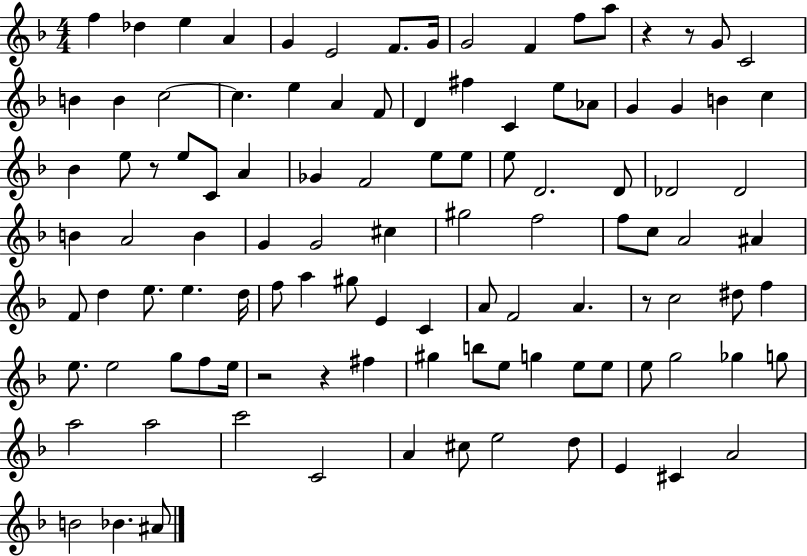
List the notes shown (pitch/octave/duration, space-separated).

F5/q Db5/q E5/q A4/q G4/q E4/h F4/e. G4/s G4/h F4/q F5/e A5/e R/q R/e G4/e C4/h B4/q B4/q C5/h C5/q. E5/q A4/q F4/e D4/q F#5/q C4/q E5/e Ab4/e G4/q G4/q B4/q C5/q Bb4/q E5/e R/e E5/e C4/e A4/q Gb4/q F4/h E5/e E5/e E5/e D4/h. D4/e Db4/h Db4/h B4/q A4/h B4/q G4/q G4/h C#5/q G#5/h F5/h F5/e C5/e A4/h A#4/q F4/e D5/q E5/e. E5/q. D5/s F5/e A5/q G#5/e E4/q C4/q A4/e F4/h A4/q. R/e C5/h D#5/e F5/q E5/e. E5/h G5/e F5/e E5/s R/h R/q F#5/q G#5/q B5/e E5/e G5/q E5/e E5/e E5/e G5/h Gb5/q G5/e A5/h A5/h C6/h C4/h A4/q C#5/e E5/h D5/e E4/q C#4/q A4/h B4/h Bb4/q. A#4/e